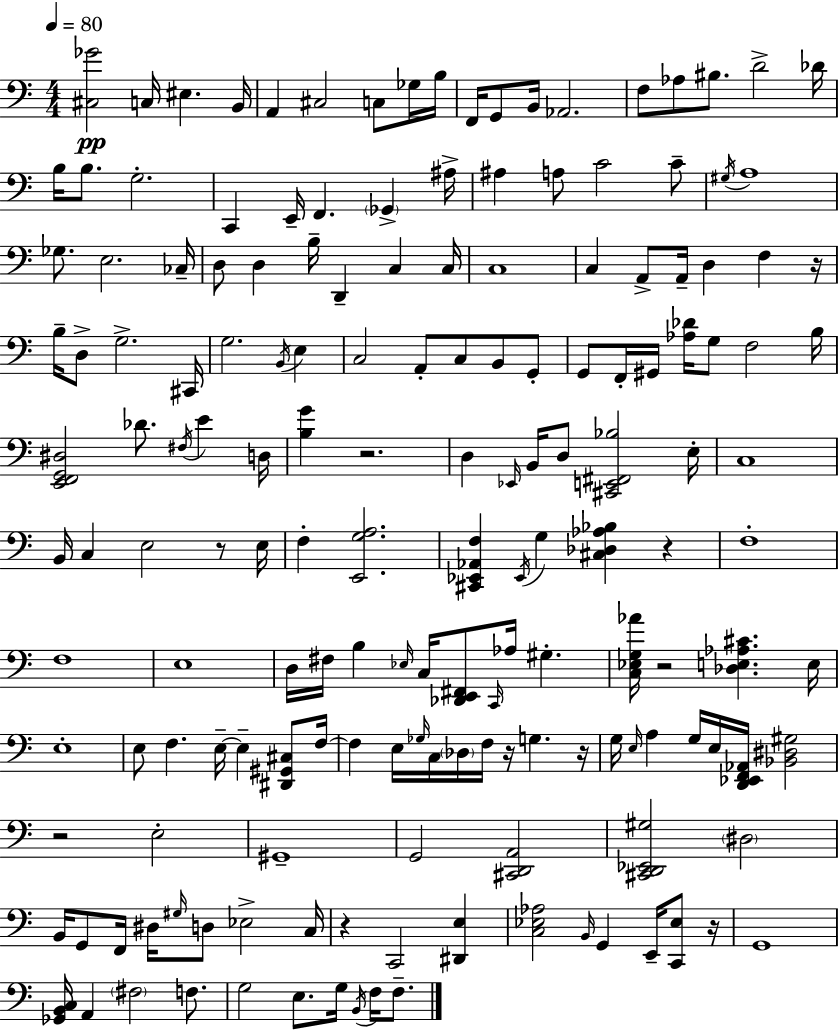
[C#3,Gb4]/h C3/s E#3/q. B2/s A2/q C#3/h C3/e Gb3/s B3/s F2/s G2/e B2/s Ab2/h. F3/e Ab3/e B#3/e. D4/h Db4/s B3/s B3/e. G3/h. C2/q E2/s F2/q. Gb2/q A#3/s A#3/q A3/e C4/h C4/e {G#3/s} A3/w Gb3/e. E3/h. Cb3/s D3/e D3/q B3/s D2/q C3/q C3/s C3/w C3/q A2/e A2/s D3/q F3/q R/s B3/s D3/e G3/h. C#2/s G3/h. {B2/s} E3/q C3/h A2/e C3/e B2/e G2/e G2/e F2/s G#2/s [Ab3,Db4]/s G3/e F3/h B3/s [E2,F2,G2,D#3]/h Db4/e. {F#3/s} E4/q D3/s [B3,G4]/q R/h. D3/q {Eb2/s} B2/s D3/e [C#2,E2,F#2,Bb3]/h E3/s C3/w B2/s C3/q E3/h R/e E3/s F3/q [E2,G3,A3]/h. [C#2,Eb2,Ab2,F3]/q {Eb2/s} G3/q [C#3,Db3,Ab3,Bb3]/q R/q F3/w F3/w E3/w D3/s F#3/s B3/q {Eb3/s} C3/s [Db2,E2,F#2]/e {C2/s} Ab3/s G#3/q. [C3,Eb3,G3,Ab4]/s R/h [Db3,E3,Ab3,C#4]/q. E3/s E3/w E3/e F3/q. E3/s E3/q [D#2,G#2,C#3]/e F3/s F3/q E3/s {Gb3/s} C3/s Db3/s F3/s R/s G3/q. R/s G3/s {E3/s} A3/q G3/s E3/s [D2,Eb2,F2,Ab2]/s [Bb2,D#3,G#3]/h R/h E3/h G#2/w G2/h [C#2,D2,A2]/h [C#2,D2,Eb2,G#3]/h D#3/h B2/s G2/e F2/s D#3/s {G#3/s} D3/e Eb3/h C3/s R/q C2/h [D#2,E3]/q [C3,Eb3,Ab3]/h {B2/s} G2/q E2/s [C2,Eb3]/e R/s G2/w [Gb2,B2,C3]/s A2/q F#3/h F3/e. G3/h E3/e. G3/s {B2/s} F3/s F3/e.